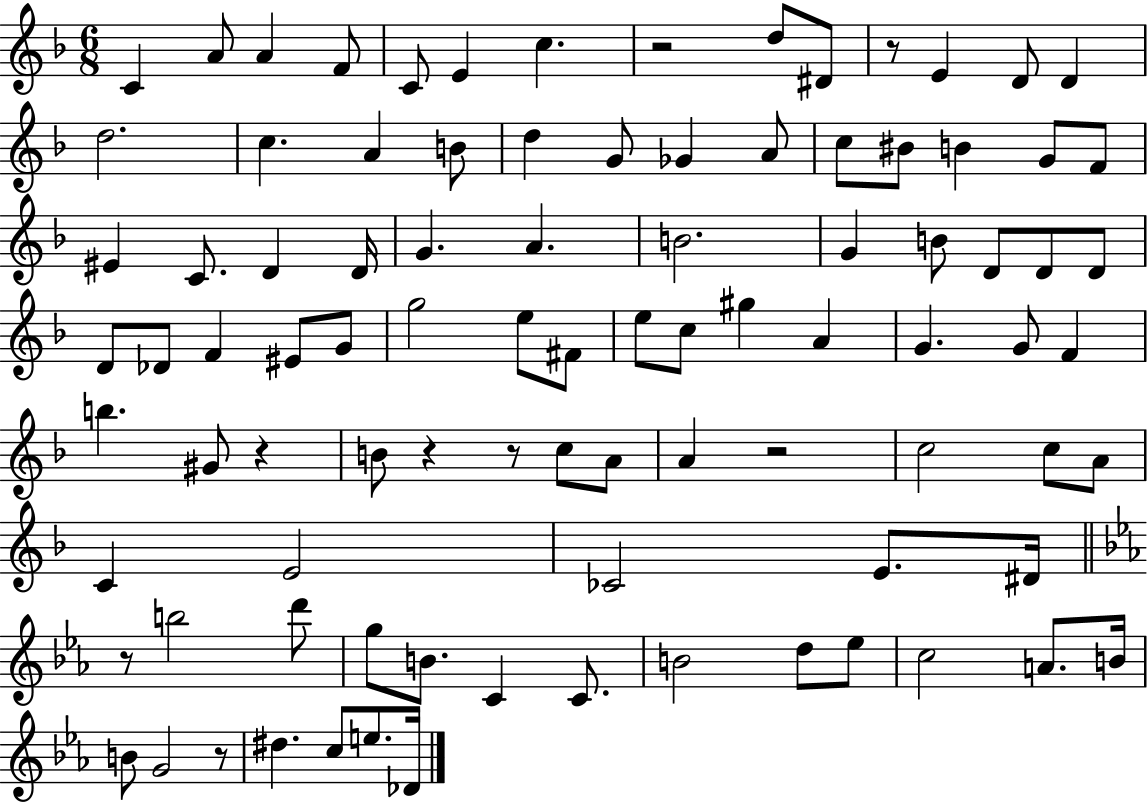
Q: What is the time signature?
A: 6/8